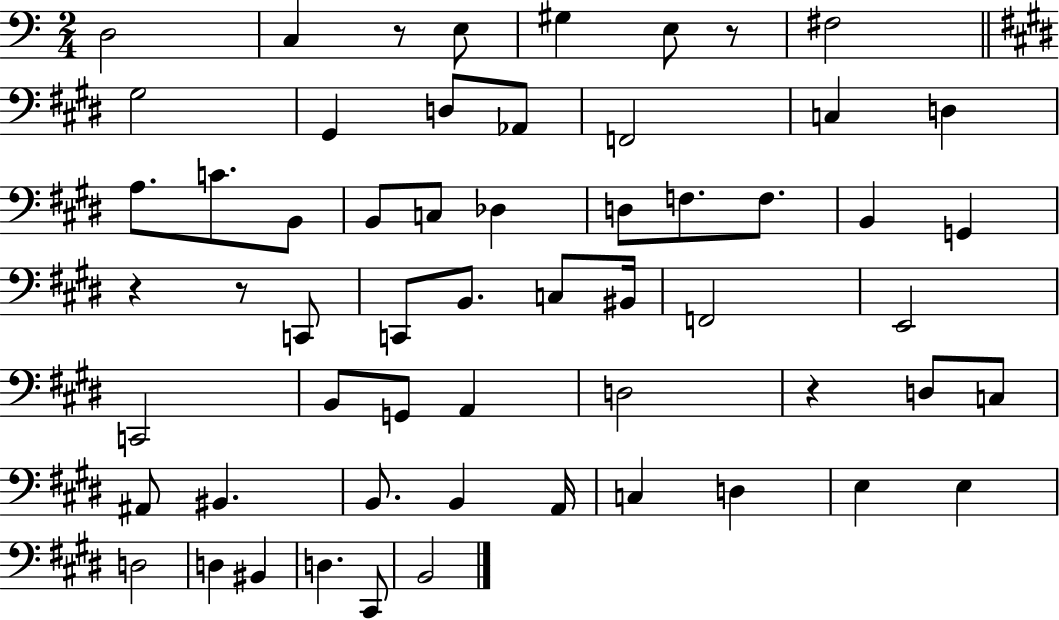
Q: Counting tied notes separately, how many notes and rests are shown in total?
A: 58